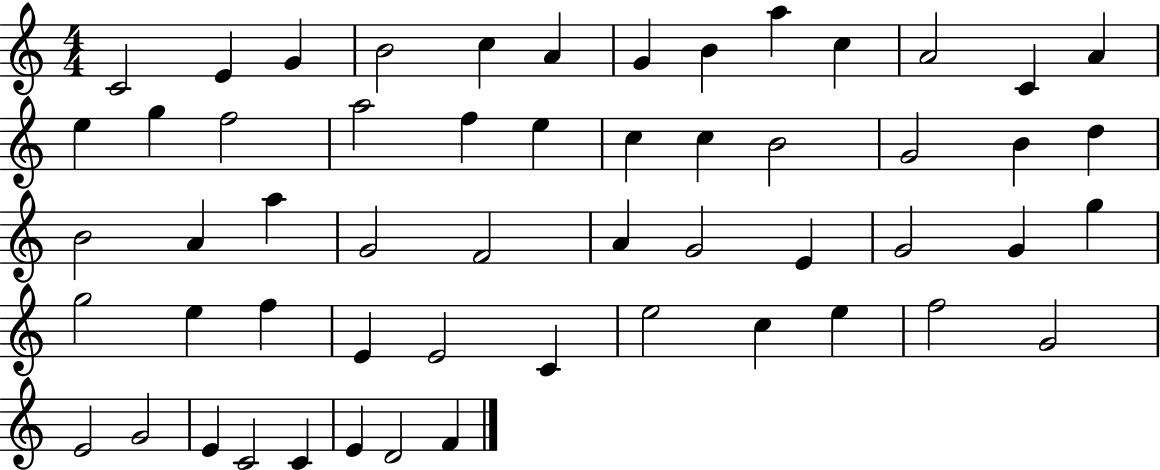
C4/h E4/q G4/q B4/h C5/q A4/q G4/q B4/q A5/q C5/q A4/h C4/q A4/q E5/q G5/q F5/h A5/h F5/q E5/q C5/q C5/q B4/h G4/h B4/q D5/q B4/h A4/q A5/q G4/h F4/h A4/q G4/h E4/q G4/h G4/q G5/q G5/h E5/q F5/q E4/q E4/h C4/q E5/h C5/q E5/q F5/h G4/h E4/h G4/h E4/q C4/h C4/q E4/q D4/h F4/q